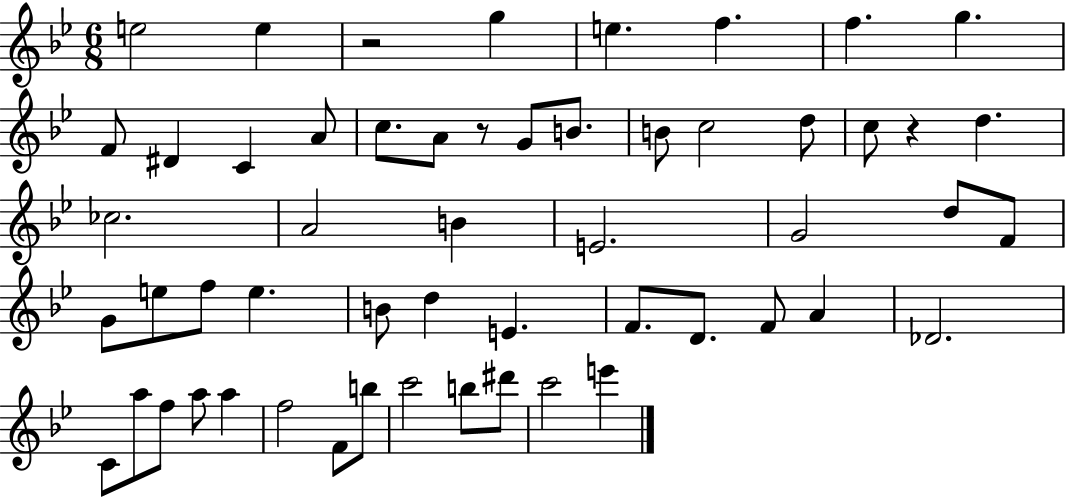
{
  \clef treble
  \numericTimeSignature
  \time 6/8
  \key bes \major
  e''2 e''4 | r2 g''4 | e''4. f''4. | f''4. g''4. | \break f'8 dis'4 c'4 a'8 | c''8. a'8 r8 g'8 b'8. | b'8 c''2 d''8 | c''8 r4 d''4. | \break ces''2. | a'2 b'4 | e'2. | g'2 d''8 f'8 | \break g'8 e''8 f''8 e''4. | b'8 d''4 e'4. | f'8. d'8. f'8 a'4 | des'2. | \break c'8 a''8 f''8 a''8 a''4 | f''2 f'8 b''8 | c'''2 b''8 dis'''8 | c'''2 e'''4 | \break \bar "|."
}